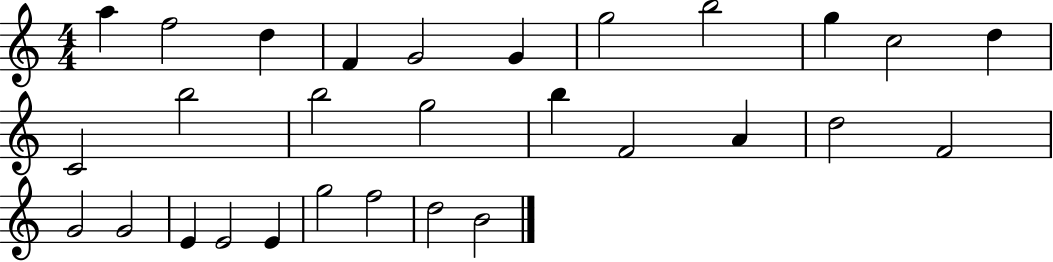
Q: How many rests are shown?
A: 0